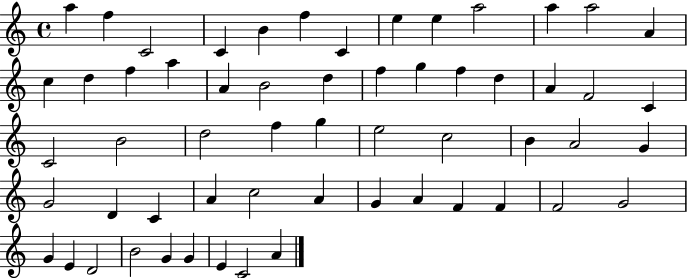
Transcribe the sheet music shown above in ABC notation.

X:1
T:
M:C
L:1/8
K:C
a2 f2 C4 | C2 B2 f2 C2 | e2 e2 a4 | a2 a4 A2 |
c2 d2 f2 a2 | A2 B4 d2 | f2 g2 f2 d2 | A2 F4 C2 |
C4 B4 | d4 f2 g2 | e4 c4 | B2 A4 G2 |
G4 D2 C2 | A2 c4 A2 | G2 A2 F2 F2 | F4 G4 |
G2 E2 D4 | B4 G2 G2 | E2 C4 A2 |]